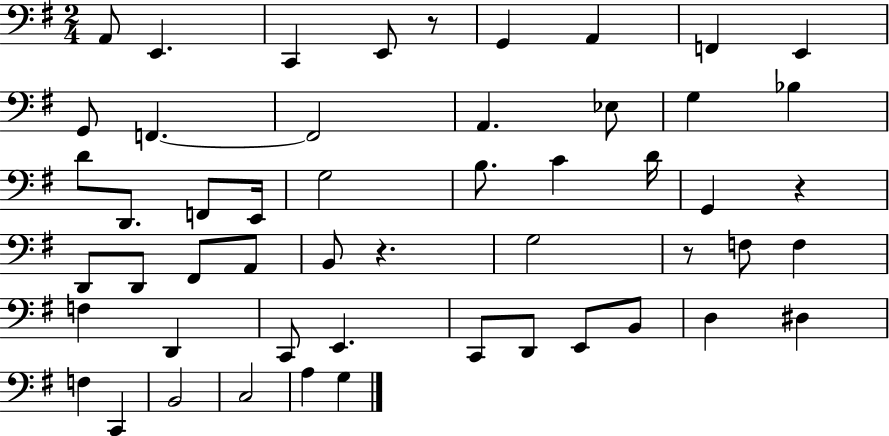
A2/e E2/q. C2/q E2/e R/e G2/q A2/q F2/q E2/q G2/e F2/q. F2/h A2/q. Eb3/e G3/q Bb3/q D4/e D2/e. F2/e E2/s G3/h B3/e. C4/q D4/s G2/q R/q D2/e D2/e F#2/e A2/e B2/e R/q. G3/h R/e F3/e F3/q F3/q D2/q C2/e E2/q. C2/e D2/e E2/e B2/e D3/q D#3/q F3/q C2/q B2/h C3/h A3/q G3/q